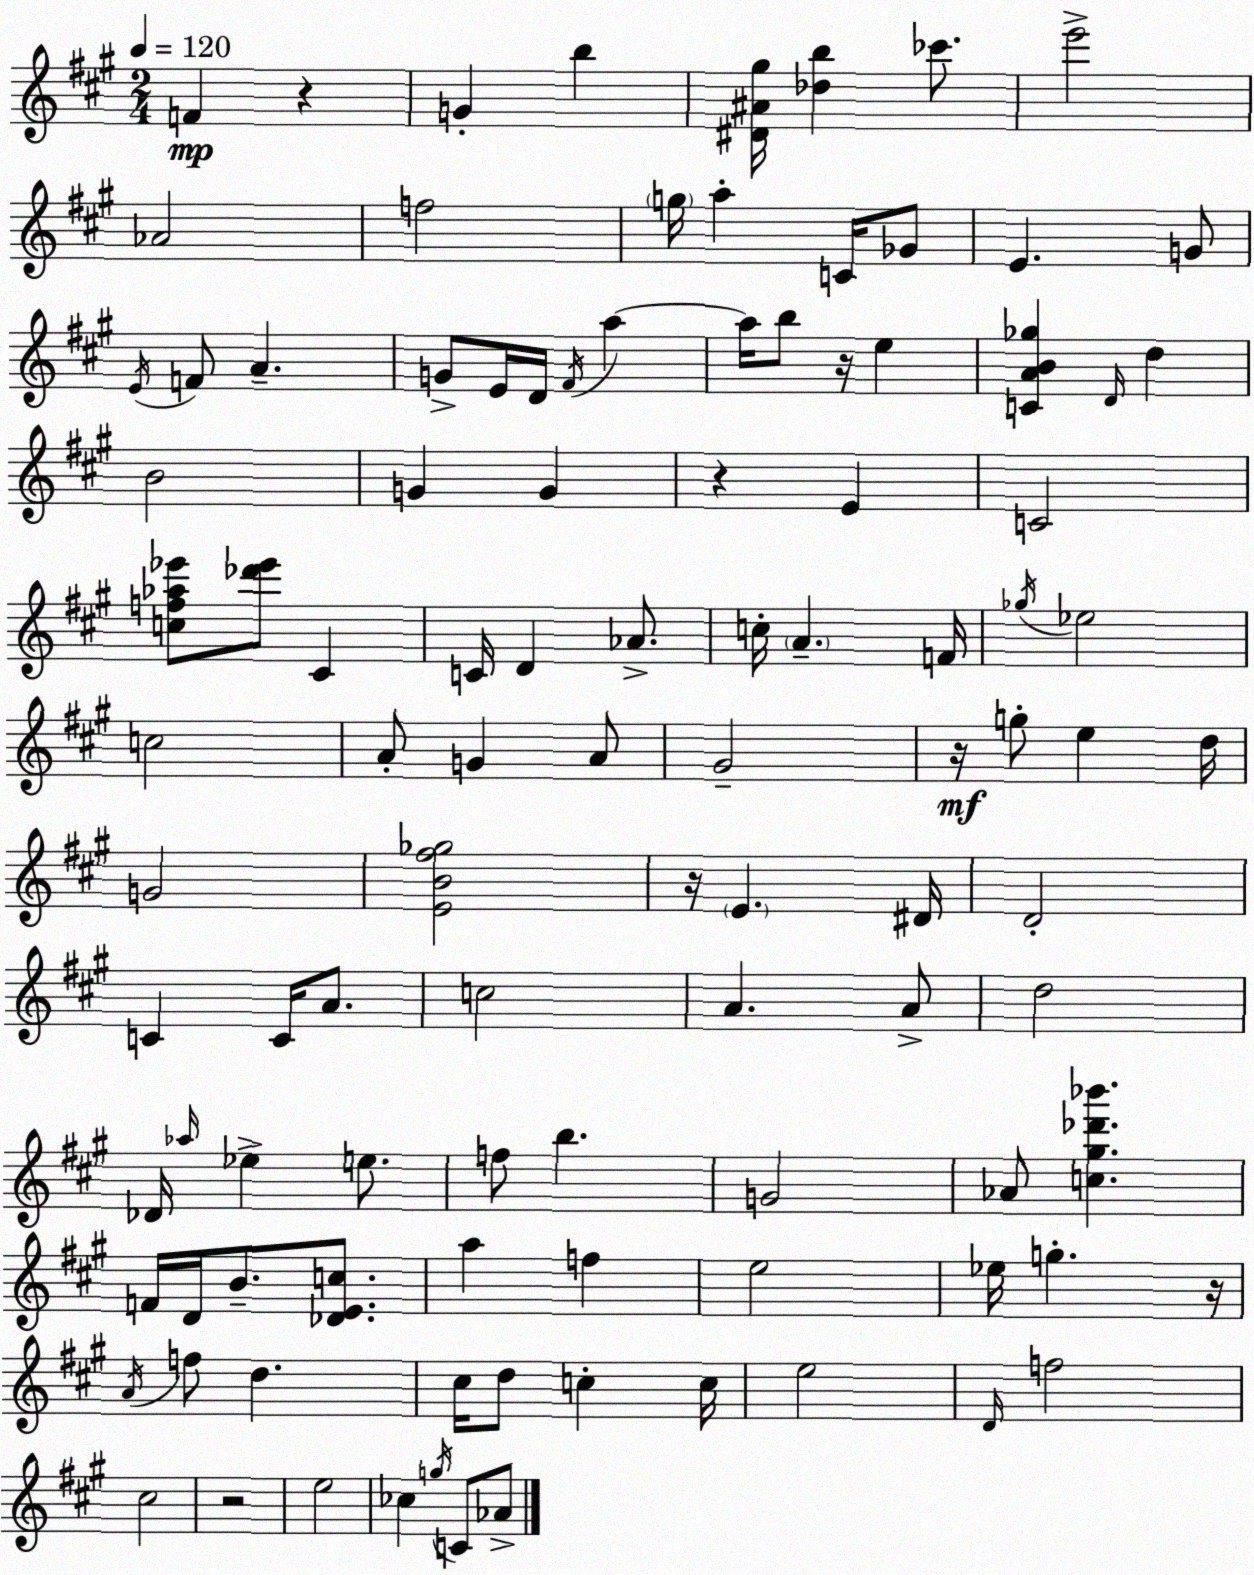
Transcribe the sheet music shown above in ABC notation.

X:1
T:
M:2/4
L:1/8
Q:1/4=120
K:A
!mp!=F2 z2 | .=G2 b2 | [^D^Ag]/2 [_db]2 _c'3/2 | !accent!e'4 |
_A4 | =f4 | =g/2 .a2 =C/2 _G | E3 =G |
{/E/2} =F !tenuto!A3 | !accent!=G E/2 D/2 {/F/2} a2- | a/2 b z/2 e2 | [=CAB_g]2 {D/2} d2 |
B4 | =G2 =G2 | z2 E2 | =C4 |
[=c=f_a_e'] [_d'_e'] ^C2 | =C/2 D2 !accent!_A3/2 | .=c/2 !tenuto!A3 =F/2 | {/_g/2} _e4 |
=c4 | .A =G2 A | !tenuto!G4 | !mf!z/2 .=g e2 d/2 |
=G4 | [EBf_g]4 | z/2 E3 ^D/2 | .D4 |
=C2 =C/2 A3/2 | =c4 | A3 !accent!A | d4 |
_D/2 {_a/2} !accent!_e2 =e3/2 | =f b3 | =G4 | _A [=cg_d'_b']3 |
=F/2 D/2 !tenuto!B3/2 [_DE=c]3/2 | a2 =f2 | e4 | _e/2 .=g3 z/2 |
{/A/2} =f d3 | c/2 d .=c2 =c/2 | e4 | {D/2} =f4 |
c4 | z4 | e4 | _c2 {/=g/2} =C !accent!_A |]